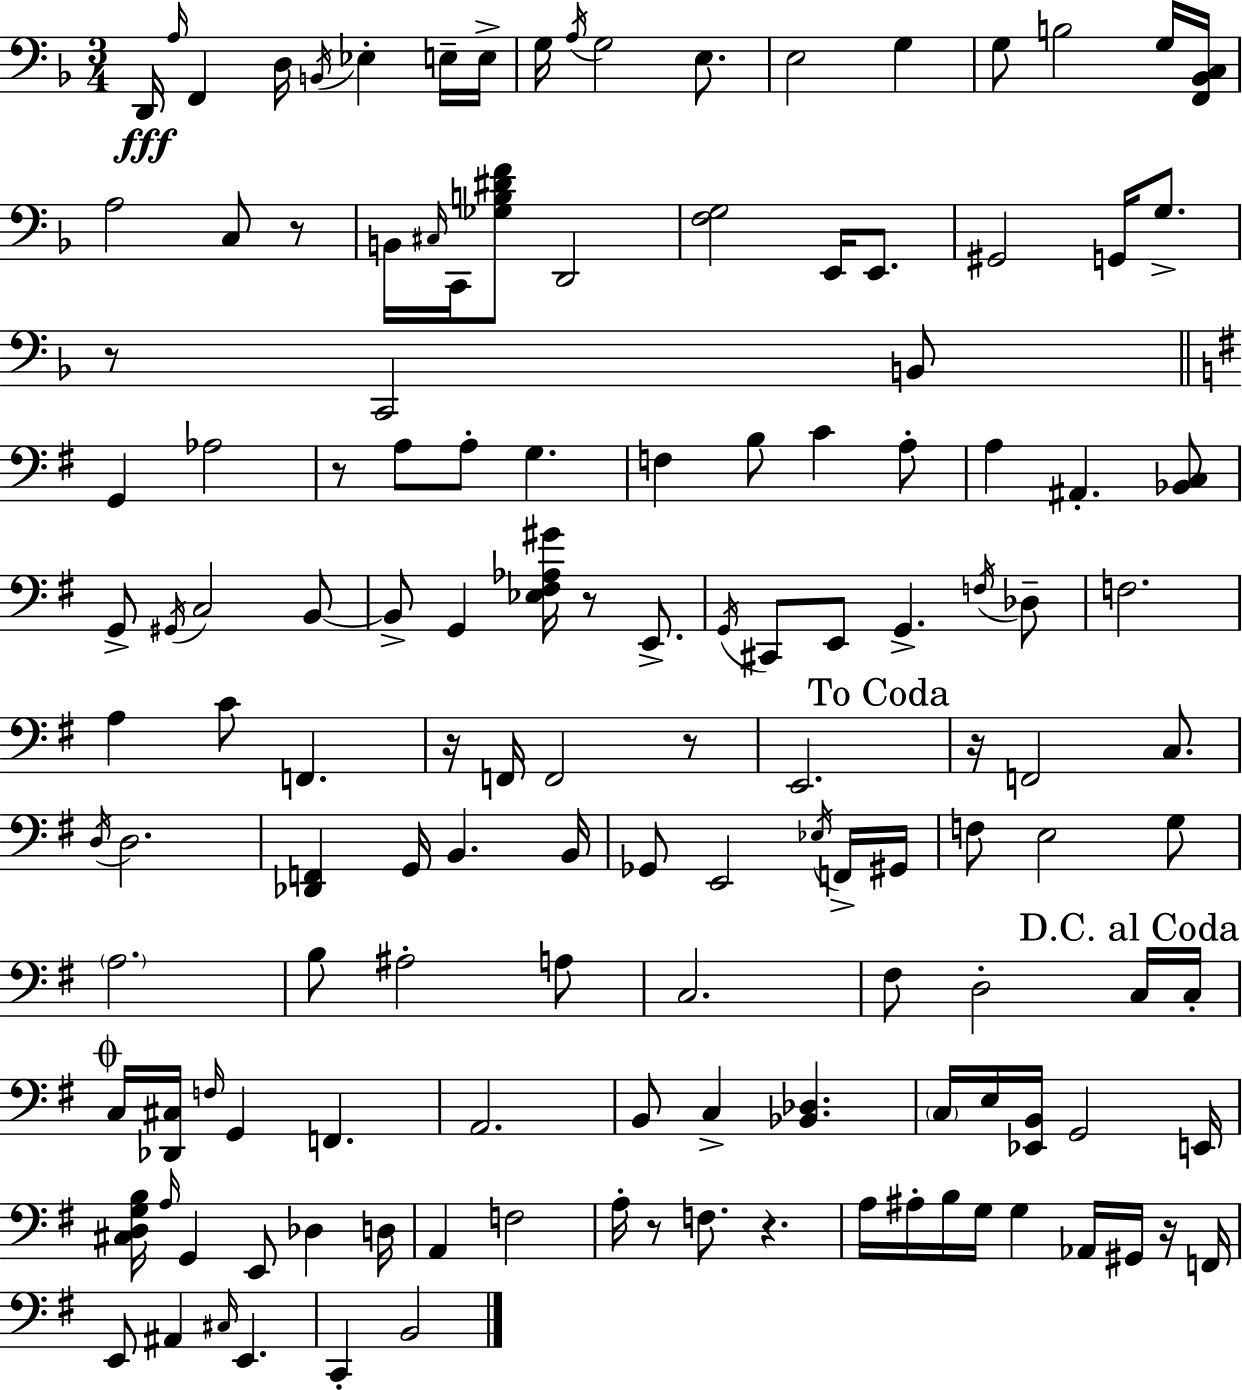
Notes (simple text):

D2/s {A3/s} F2/q D3/s {B2/s} Eb3/q E3/s E3/s G3/s {A3/s} G3/h E3/e. E3/h G3/q G3/e B3/h G3/s [F2,Bb2,C3]/s A3/h C3/e R/e B2/s {C#3/s} C2/s [Gb3,B3,D#4,F4]/e D2/h [F3,G3]/h E2/s E2/e. G#2/h G2/s G3/e. R/e C2/h B2/e G2/q Ab3/h R/e A3/e A3/e G3/q. F3/q B3/e C4/q A3/e A3/q A#2/q. [Bb2,C3]/e G2/e {G#2/s} C3/h B2/e B2/e G2/q [Eb3,F#3,Ab3,G#4]/s R/e E2/e. {G2/s} C#2/e E2/e G2/q. {F3/s} Db3/e F3/h. A3/q C4/e F2/q. R/s F2/s F2/h R/e E2/h. R/s F2/h C3/e. {D3/s} D3/h. [Db2,F2]/q G2/s B2/q. B2/s Gb2/e E2/h {Eb3/s} F2/s G#2/s F3/e E3/h G3/e A3/h. B3/e A#3/h A3/e C3/h. F#3/e D3/h C3/s C3/s C3/s [Db2,C#3]/s {F3/s} G2/q F2/q. A2/h. B2/e C3/q [Bb2,Db3]/q. C3/s E3/s [Eb2,B2]/s G2/h E2/s [C#3,D3,G3,B3]/s {A3/s} G2/q E2/e Db3/q D3/s A2/q F3/h A3/s R/e F3/e. R/q. A3/s A#3/s B3/s G3/s G3/q Ab2/s G#2/s R/s F2/s E2/e A#2/q {C#3/s} E2/q. C2/q B2/h